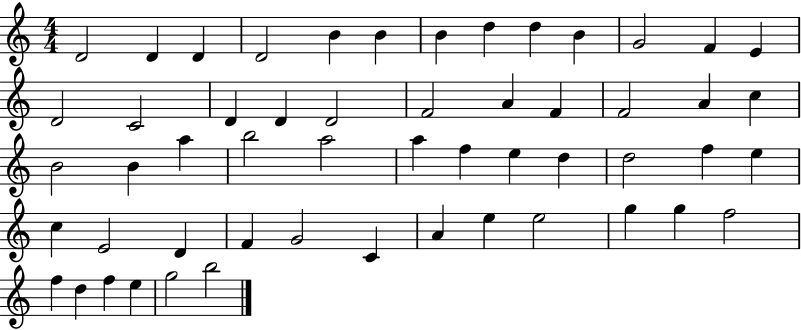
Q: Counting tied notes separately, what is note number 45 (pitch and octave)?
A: E5